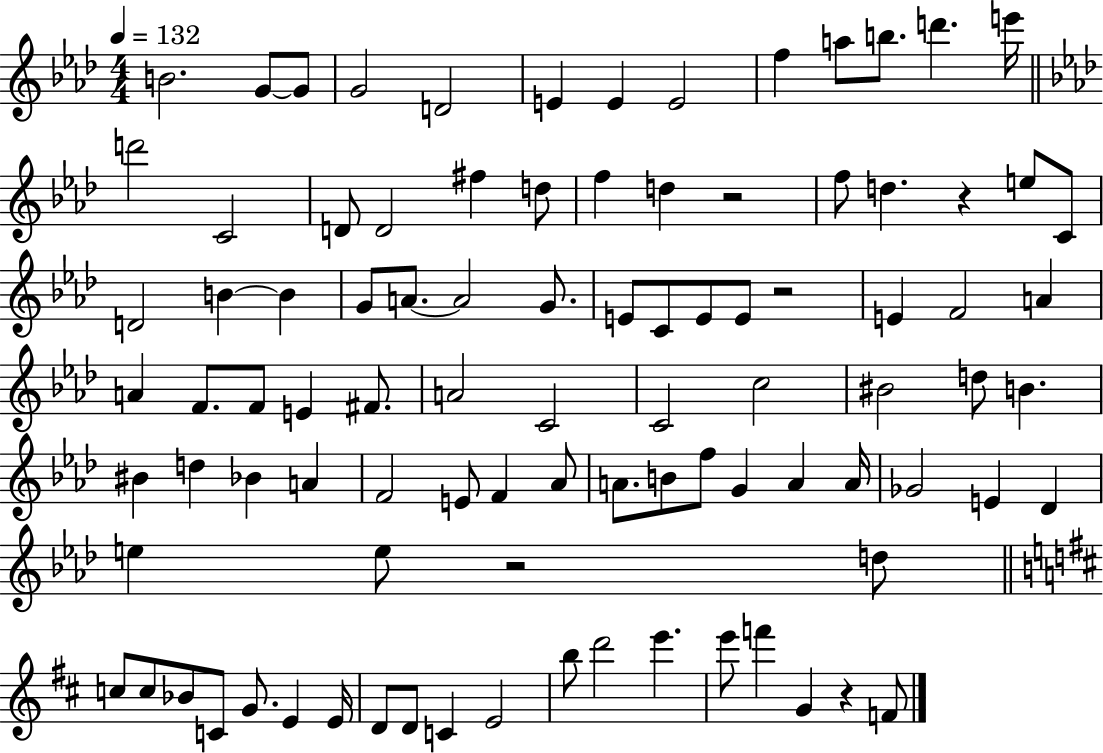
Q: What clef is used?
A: treble